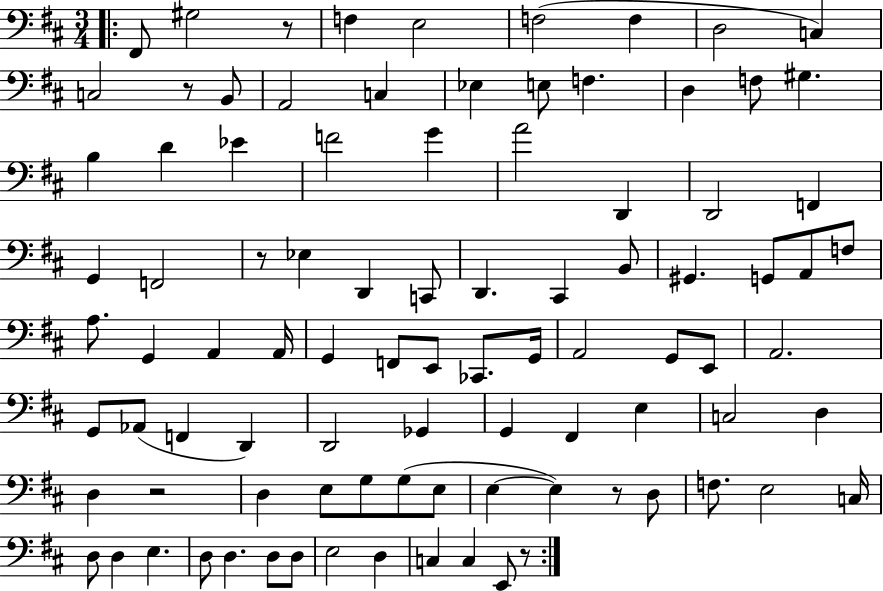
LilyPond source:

{
  \clef bass
  \numericTimeSignature
  \time 3/4
  \key d \major
  \repeat volta 2 { \bar ".|:" fis,8 gis2 r8 | f4 e2 | f2( f4 | d2 c4) | \break c2 r8 b,8 | a,2 c4 | ees4 e8 f4. | d4 f8 gis4. | \break b4 d'4 ees'4 | f'2 g'4 | a'2 d,4 | d,2 f,4 | \break g,4 f,2 | r8 ees4 d,4 c,8 | d,4. cis,4 b,8 | gis,4. g,8 a,8 f8 | \break a8. g,4 a,4 a,16 | g,4 f,8 e,8 ces,8. g,16 | a,2 g,8 e,8 | a,2. | \break g,8 aes,8( f,4 d,4) | d,2 ges,4 | g,4 fis,4 e4 | c2 d4 | \break d4 r2 | d4 e8 g8 g8( e8 | e4~ e4) r8 d8 | f8. e2 c16 | \break d8 d4 e4. | d8 d4. d8 d8 | e2 d4 | c4 c4 e,8 r8 | \break }
}